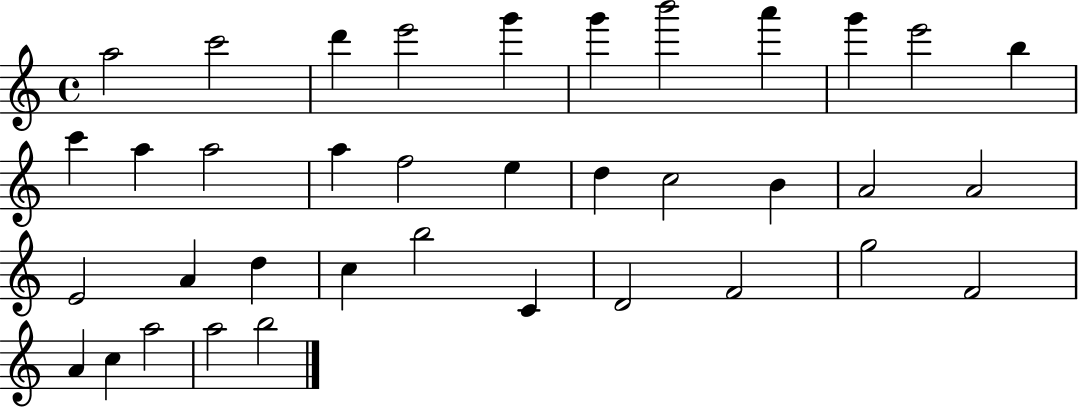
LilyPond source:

{
  \clef treble
  \time 4/4
  \defaultTimeSignature
  \key c \major
  a''2 c'''2 | d'''4 e'''2 g'''4 | g'''4 b'''2 a'''4 | g'''4 e'''2 b''4 | \break c'''4 a''4 a''2 | a''4 f''2 e''4 | d''4 c''2 b'4 | a'2 a'2 | \break e'2 a'4 d''4 | c''4 b''2 c'4 | d'2 f'2 | g''2 f'2 | \break a'4 c''4 a''2 | a''2 b''2 | \bar "|."
}